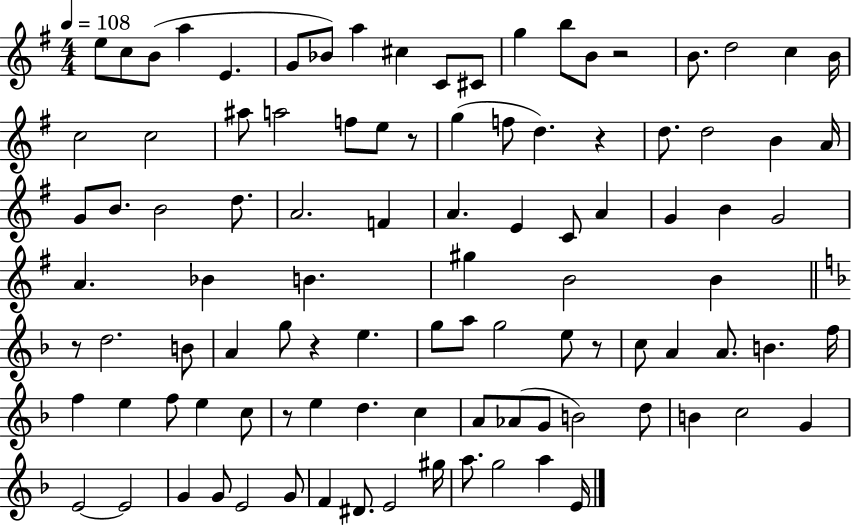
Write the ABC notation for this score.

X:1
T:
M:4/4
L:1/8
Q:1/4=108
K:G
e c (B a2 E3 | G _B) a2 ^c2 =C ^C | g2 b B z4 | B3/2 d4 c2 B/2 |
c4 c4 | ^a =a4 =f e z | (g2 =f d3) z2 | d3/2 d4 B2 A/2 |
G B3/2 B4 d3/2 | A6 =F2 | A3 E2 C A2 | G2 B2 G4 |
A3 _B2 =B3 | ^g2 B4 B2 ||
K:Dm
z d6 =B | A2 g z2 e3 | g a g4 e z | c A2 A3/2 =B3 f/2 |
f2 e2 f e2 c | z e2 d3 c2 | A (_A G =B4) d | =B2 c4 G2 |
E4- E4 | G2 G E4 G | F2 ^D3/2 E4 ^g/2 | a3/2 g4 a2 E/2 |]